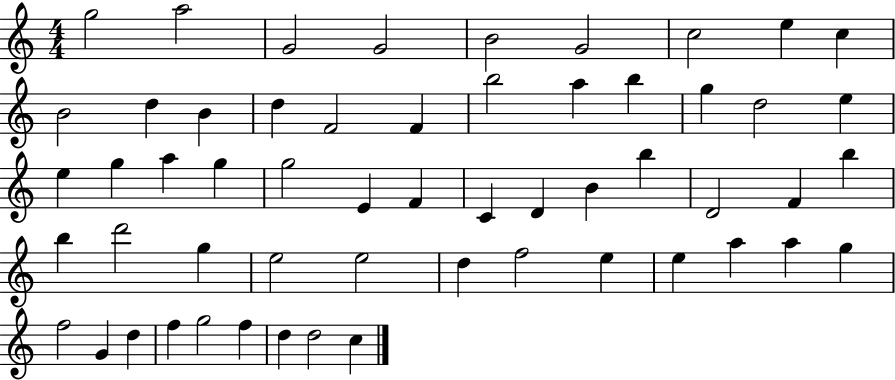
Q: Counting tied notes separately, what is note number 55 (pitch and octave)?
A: D5